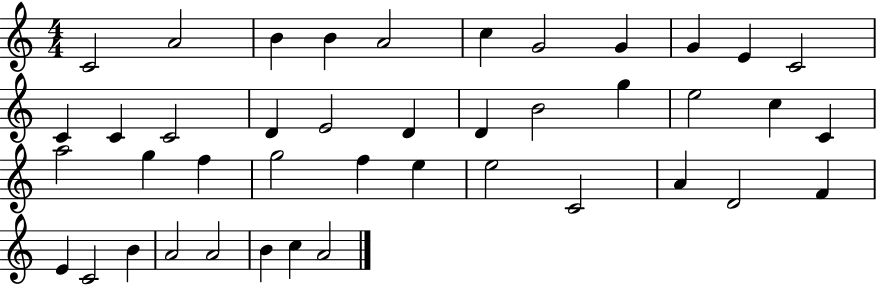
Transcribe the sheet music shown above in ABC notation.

X:1
T:
M:4/4
L:1/8
K:C
C4 A4 | B2 B2 A4 | c2 G4 G2 | G2 E2 C4 |
C2 C2 C4 | D2 E4 D2 | D2 B4 g2 | e4 c2 C2 |
a4 g2 f2 | g4 f2 e2 | e4 C4 | A2 D4 F2 |
E2 C4 B2 | A4 A4 | B2 c2 A4 |]